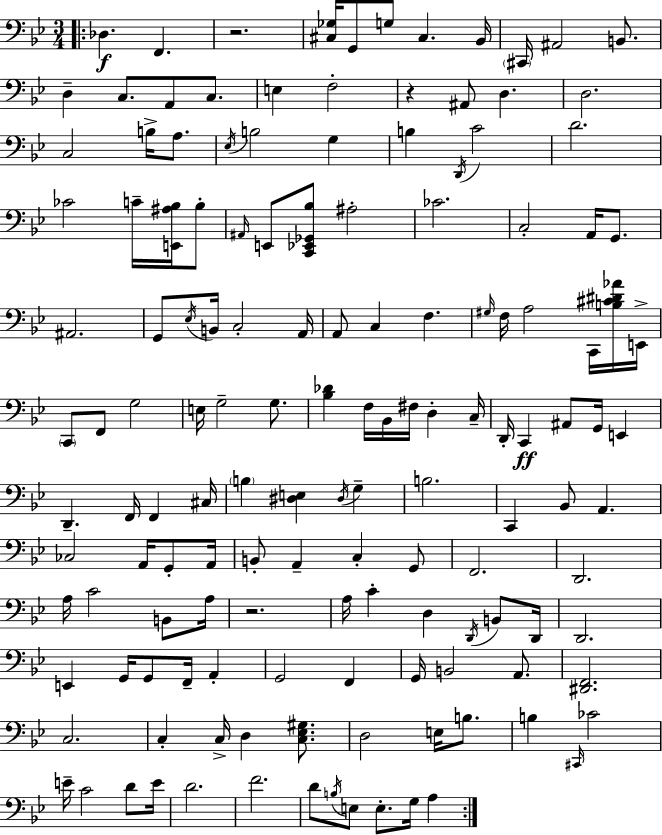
{
  \clef bass
  \numericTimeSignature
  \time 3/4
  \key bes \major
  \repeat volta 2 { \bar ".|:" des4.\f f,4. | r2. | <cis ges>16 g,8 g8 cis4. bes,16 | \parenthesize cis,16 ais,2 b,8. | \break d4-- c8. a,8 c8. | e4 f2-. | r4 ais,8 d4. | d2. | \break c2 b16-> a8. | \acciaccatura { ees16 } b2 g4 | b4 \acciaccatura { d,16 } c'2 | d'2. | \break ces'2 c'16-- <e, ais bes>16 bes8-. | \grace { ais,16 } e,8 <c, ees, ges, bes>8 ais2-. | ces'2. | c2-. a,16 g,8. | \break ais,2. | g,8 \acciaccatura { ees16 } b,16 c2-. a,16 | a,8 c4 f4. | \grace { gis16 } f16 a2 c,16 <b cis' dis' aes'>16 e,16-> | \break \parenthesize c,8 f,8 g2 | e16 g2-- g8. | <bes des'>4 f16 bes,16 fis16 d4-. c16-- | d,16-. c,4\ff ais,8 g,16 e,4 | \break d,4.-- f,16 f,4 cis16 | \parenthesize b4 <dis e>4 \acciaccatura { dis16 } g4-- | b2. | c,4 bes,8 a,4. | \break ces2 a,16 g,8-. a,16 | b,8-. a,4-- c4-. g,8 | f,2. | d,2. | \break a16 c'2 b,8 a16 | r2. | a16 c'4-. d4 \acciaccatura { d,16 } b,8 d,16 | d,2. | \break e,4 g,16 g,8 f,16-- a,4-. | g,2 f,4 | g,16 b,2 a,8. | <dis, f,>2. | \break c2. | c4-. c16-> d4 <c ees gis>8. | d2 e16 b8. | b4 \grace { cis,16 } ces'2 | \break e'16-- c'2 d'8 e'16 | d'2. | f'2. | d'8 \acciaccatura { b16 } e8 e8.-. g16 a4 | \break }
}